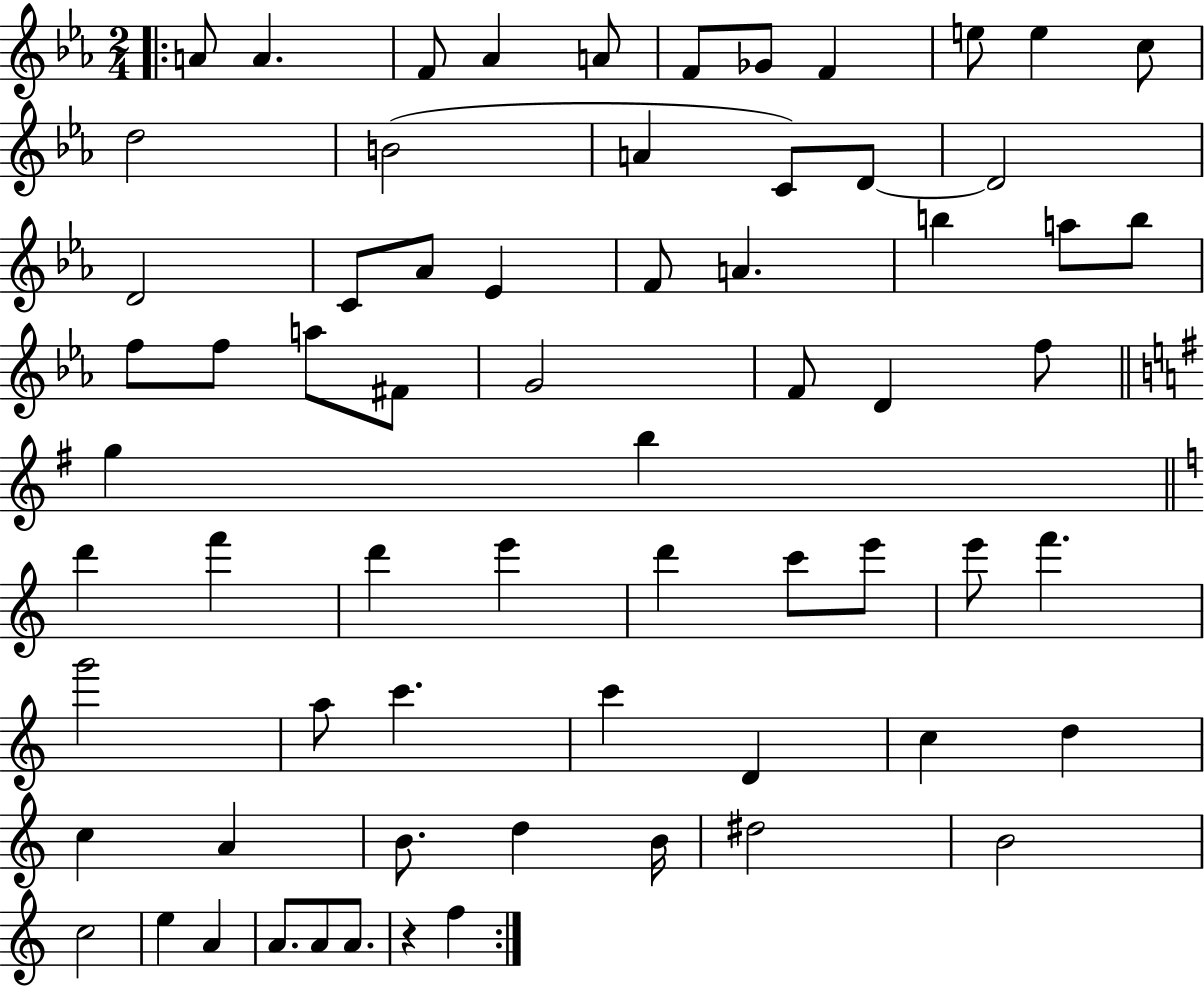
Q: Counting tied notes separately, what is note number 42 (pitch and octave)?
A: C6